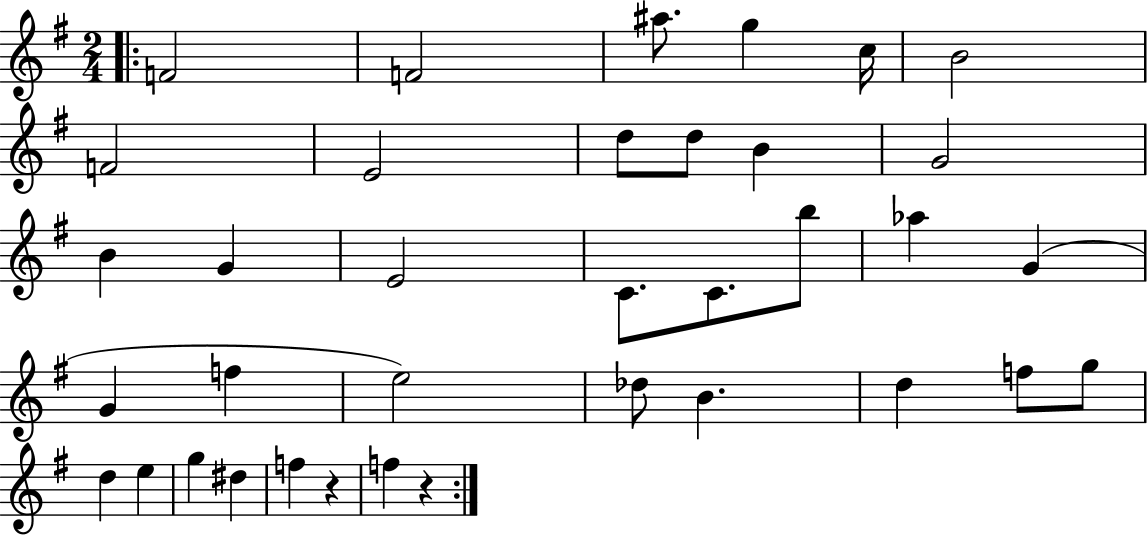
X:1
T:
M:2/4
L:1/8
K:G
|: =F4 | =F4 | ^a3/2 g2 c/2 | B4 |
=F4 | E4 | d d B2 | G4 |
B2 G2 | E4 | C3/2 C3/2 b | _a2 (G2 |
G2 =f2 | e4) | _d B3 | d2 =f g |
d2 e2 | g2 ^d2 | =f2 z2 | =f2 z2 :|